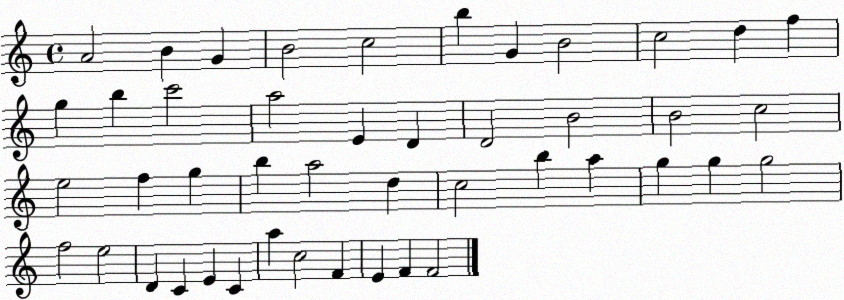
X:1
T:
M:C
L:1/8
K:C
A4 B2 G2 | B4 c4 | b2 G2 B4 | c4 d2 f2 |
g2 b2 c'4 | a4 E2 D2 | D4 B4 | B4 c4 |
e4 f2 g2 | b2 a4 d2 | c4 b2 a2 | g2 g2 g4 |
f4 e4 | D2 C2 E2 C2 | a2 c4 F2 | E2 F2 F4 |]